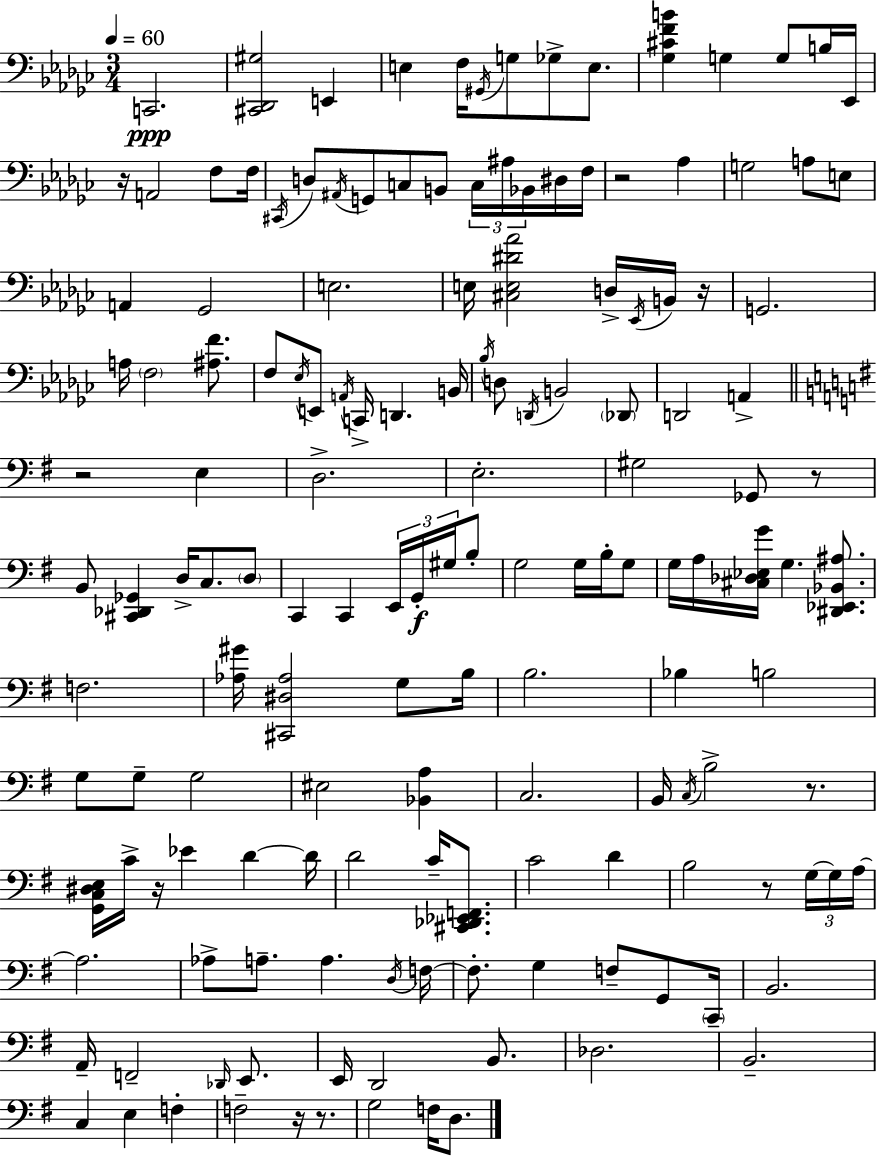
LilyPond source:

{
  \clef bass
  \numericTimeSignature
  \time 3/4
  \key ees \minor
  \tempo 4 = 60
  c,2.\ppp | <cis, des, gis>2 e,4 | e4 f16 \acciaccatura { gis,16 } g8 ges8-> e8. | <ges cis' f' b'>4 g4 g8 b16 ees,16 | \break r16 a,2 f8 f16 | \acciaccatura { cis,16 } d8 \acciaccatura { ais,16 } g,8 c8 b,8 \tuplet 3/2 { c16 ais16 bes,16 } dis16 f16 | r2 aes4 | g2 a8 e8 | \break a,4 ges,2 | e2. | e16 <cis e dis' aes'>2 d16-> \acciaccatura { ees,16 } b,16 r16 | g,2. | \break a16 \parenthesize f2 <ais f'>8. | f8 \acciaccatura { ees16 } e,8 \acciaccatura { a,16 } c,16-> d,4. b,16 | \acciaccatura { bes16 } d8 \acciaccatura { d,16 } b,2 \parenthesize des,8 | d,2 a,4-> | \break \bar "||" \break \key e \minor r2 e4 | d2.-> | e2.-. | gis2 ges,8 r8 | \break b,8 <cis, des, ges,>4 d16-> c8. \parenthesize d8 | c,4 c,4 \tuplet 3/2 { e,16 g,16-.\f gis16 } b8-. | g2 g16 b16-. g8 | g16 a16 <cis des ees g'>16 g4. <dis, ees, bes, ais>8. | \break f2. | <aes gis'>16 <cis, dis aes>2 g8 b16 | b2. | bes4 b2 | \break g8 g8-- g2 | eis2 <bes, a>4 | c2. | b,16 \acciaccatura { c16 } b2-> r8. | \break <g, c dis e>16 c'16-> r16 ees'4 d'4~ d'16 | d'2 c'16-- <cis, des, ees, f,>8. | c'2 d'4 | b2 r8 \tuplet 3/2 { g16~ g16 a16~ } | \break a2. | aes8-> a8.-- a4. \acciaccatura { d16 } f16~ | f8.-. g4 f8-- g,8 \parenthesize c,16-- | b,2. | \break a,16-- f,2-- \grace { des,16 } e,8. | e,16 d,2 b,8. | des2. | b,2.-- | \break c4 e4 f4-. | f2-- r16 r8. | g2 f16 d8. | \bar "|."
}